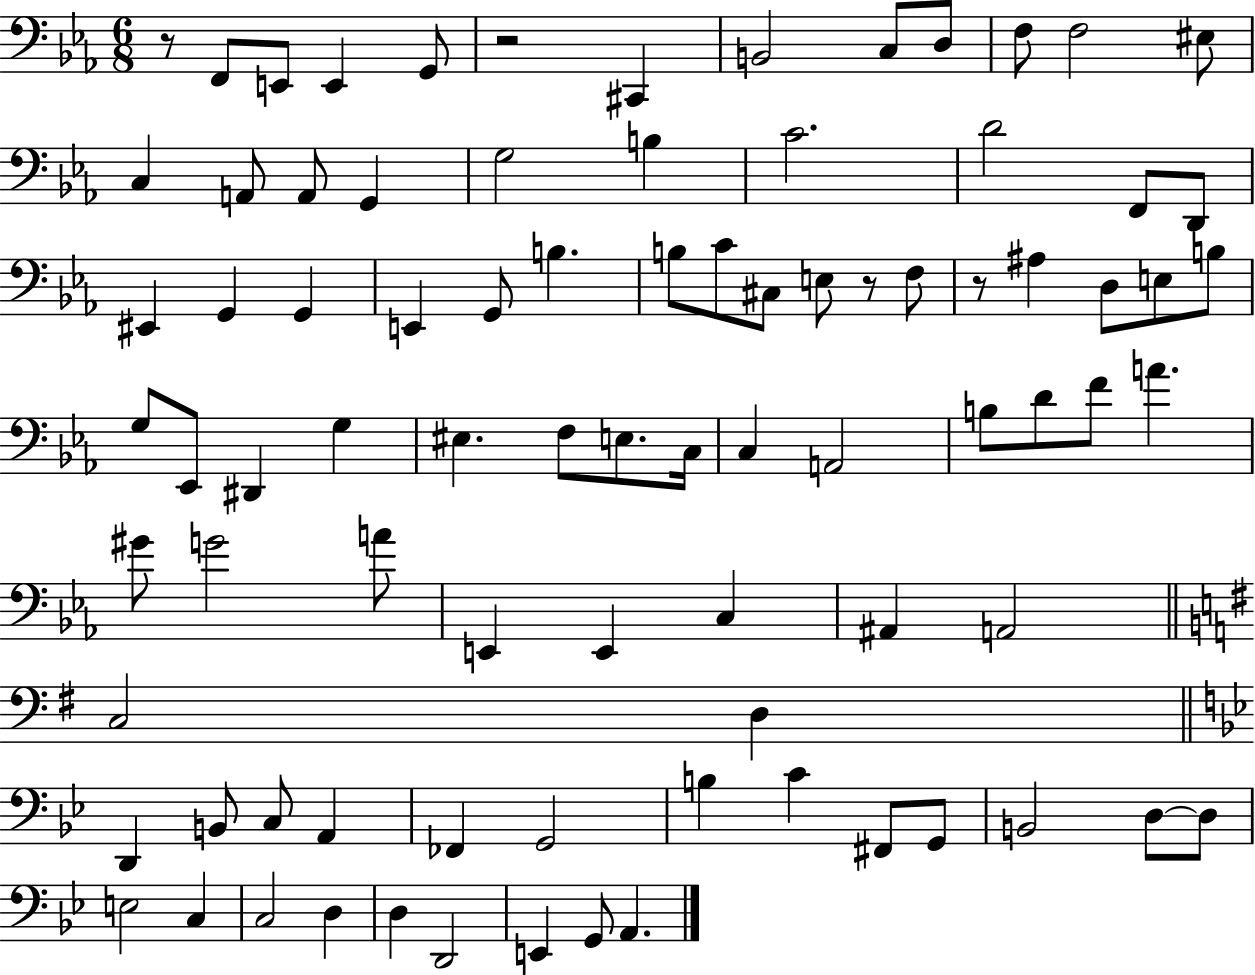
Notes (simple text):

R/e F2/e E2/e E2/q G2/e R/h C#2/q B2/h C3/e D3/e F3/e F3/h E#3/e C3/q A2/e A2/e G2/q G3/h B3/q C4/h. D4/h F2/e D2/e E#2/q G2/q G2/q E2/q G2/e B3/q. B3/e C4/e C#3/e E3/e R/e F3/e R/e A#3/q D3/e E3/e B3/e G3/e Eb2/e D#2/q G3/q E#3/q. F3/e E3/e. C3/s C3/q A2/h B3/e D4/e F4/e A4/q. G#4/e G4/h A4/e E2/q E2/q C3/q A#2/q A2/h C3/h D3/q D2/q B2/e C3/e A2/q Fb2/q G2/h B3/q C4/q F#2/e G2/e B2/h D3/e D3/e E3/h C3/q C3/h D3/q D3/q D2/h E2/q G2/e A2/q.